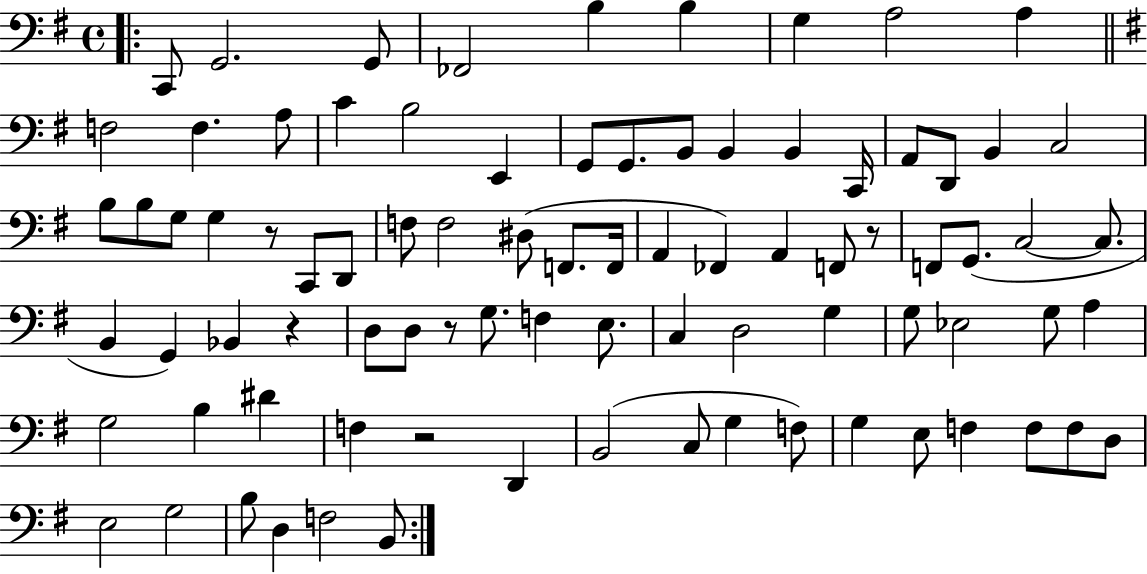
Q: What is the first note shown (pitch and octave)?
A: C2